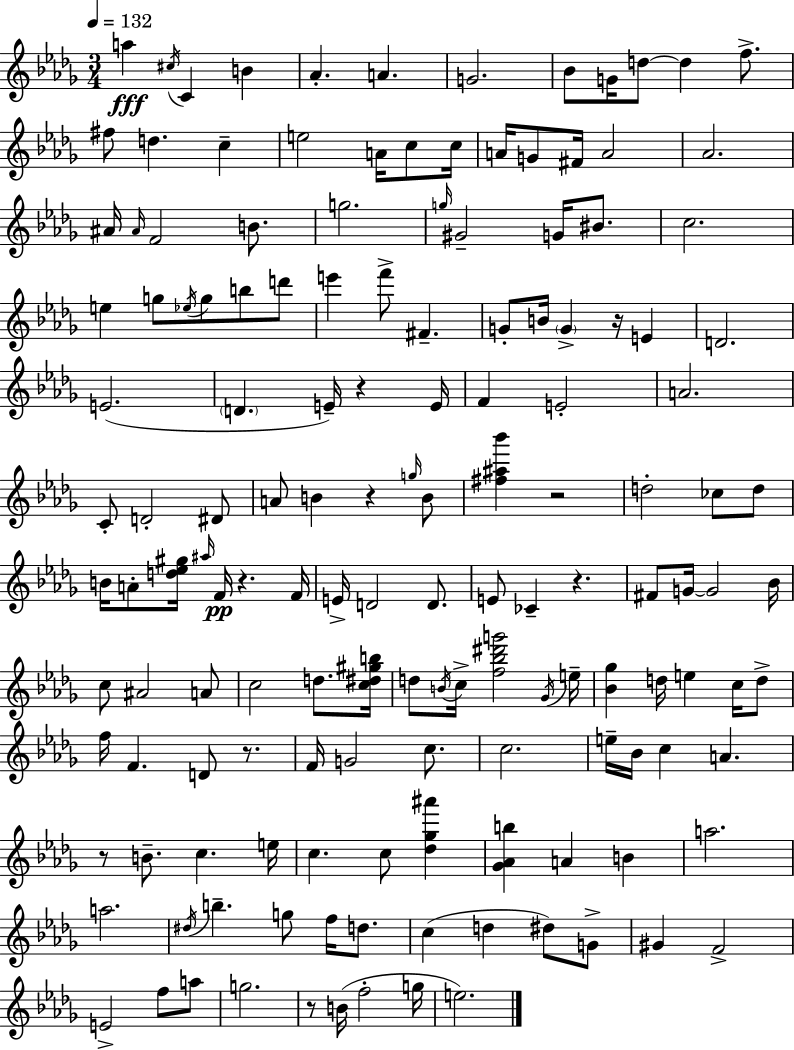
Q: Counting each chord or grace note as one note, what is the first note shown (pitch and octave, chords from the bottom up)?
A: A5